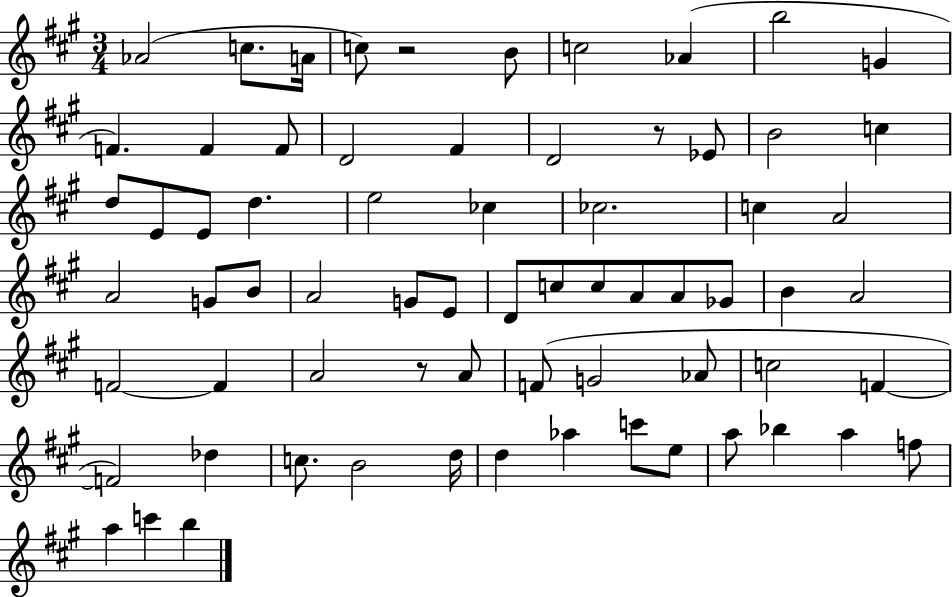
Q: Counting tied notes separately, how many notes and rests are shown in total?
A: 69